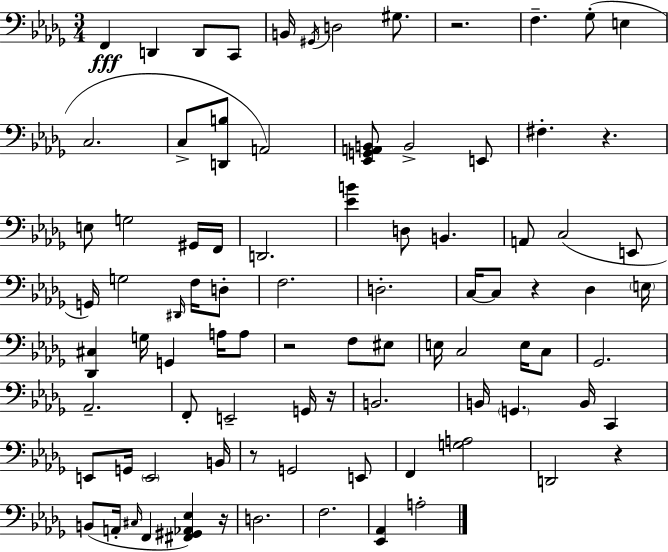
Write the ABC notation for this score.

X:1
T:
M:3/4
L:1/8
K:Bbm clef=bass
!fff!F,,2 =D,,2 =D,, C,, | =B,,/2 {/^G,,/2} =D,4 ^G,3/2 | z6 | !tenuto!F,3 (.G, =E,2 |
C,6 | !accent!C, [=D,,=B,] =A,,4) | [E,,=G,,=A,,=B,,] !accent!=B,,4 =E,, | .^F,3 z3 |
=E, =G,4 ^G,,/2 F,,/2 | =D,,6 | [E=B]2 =D, =B,,3 | =A,, (C,4 =E,, |
=G,,/2) =G,4 {^D,,/2} F,/2 .=D, | F,6 | .=D,6 | C,/2- C, z2 D,2 =E,/2 |
[D,,^C,]2 =G,/2 =G,,2 =A,/2 =A, | z4 F, ^E, | =E,/2 C,4 =E,/2 C, | G,,6 |
!tenuto!A,,6 | .F,, !tenuto!=E,,4 =G,,/2 z/2 | =B,,6 | =B,,/2 =G,,3 =B,,/2 C,,2 |
=E,, =G,,/2 =E,,4 =B,,/2 | z =G,,4 =E,, | F,,2 [=G,=A,]4 | =D,,4 z2 |
(=B,, .=A,,/2 {^C,/2} F,,2 [^F,,^G,,_A,,E,]2) z/2 | =D,6 | F,6 | [E,,A,,]2 .=A,4 |]